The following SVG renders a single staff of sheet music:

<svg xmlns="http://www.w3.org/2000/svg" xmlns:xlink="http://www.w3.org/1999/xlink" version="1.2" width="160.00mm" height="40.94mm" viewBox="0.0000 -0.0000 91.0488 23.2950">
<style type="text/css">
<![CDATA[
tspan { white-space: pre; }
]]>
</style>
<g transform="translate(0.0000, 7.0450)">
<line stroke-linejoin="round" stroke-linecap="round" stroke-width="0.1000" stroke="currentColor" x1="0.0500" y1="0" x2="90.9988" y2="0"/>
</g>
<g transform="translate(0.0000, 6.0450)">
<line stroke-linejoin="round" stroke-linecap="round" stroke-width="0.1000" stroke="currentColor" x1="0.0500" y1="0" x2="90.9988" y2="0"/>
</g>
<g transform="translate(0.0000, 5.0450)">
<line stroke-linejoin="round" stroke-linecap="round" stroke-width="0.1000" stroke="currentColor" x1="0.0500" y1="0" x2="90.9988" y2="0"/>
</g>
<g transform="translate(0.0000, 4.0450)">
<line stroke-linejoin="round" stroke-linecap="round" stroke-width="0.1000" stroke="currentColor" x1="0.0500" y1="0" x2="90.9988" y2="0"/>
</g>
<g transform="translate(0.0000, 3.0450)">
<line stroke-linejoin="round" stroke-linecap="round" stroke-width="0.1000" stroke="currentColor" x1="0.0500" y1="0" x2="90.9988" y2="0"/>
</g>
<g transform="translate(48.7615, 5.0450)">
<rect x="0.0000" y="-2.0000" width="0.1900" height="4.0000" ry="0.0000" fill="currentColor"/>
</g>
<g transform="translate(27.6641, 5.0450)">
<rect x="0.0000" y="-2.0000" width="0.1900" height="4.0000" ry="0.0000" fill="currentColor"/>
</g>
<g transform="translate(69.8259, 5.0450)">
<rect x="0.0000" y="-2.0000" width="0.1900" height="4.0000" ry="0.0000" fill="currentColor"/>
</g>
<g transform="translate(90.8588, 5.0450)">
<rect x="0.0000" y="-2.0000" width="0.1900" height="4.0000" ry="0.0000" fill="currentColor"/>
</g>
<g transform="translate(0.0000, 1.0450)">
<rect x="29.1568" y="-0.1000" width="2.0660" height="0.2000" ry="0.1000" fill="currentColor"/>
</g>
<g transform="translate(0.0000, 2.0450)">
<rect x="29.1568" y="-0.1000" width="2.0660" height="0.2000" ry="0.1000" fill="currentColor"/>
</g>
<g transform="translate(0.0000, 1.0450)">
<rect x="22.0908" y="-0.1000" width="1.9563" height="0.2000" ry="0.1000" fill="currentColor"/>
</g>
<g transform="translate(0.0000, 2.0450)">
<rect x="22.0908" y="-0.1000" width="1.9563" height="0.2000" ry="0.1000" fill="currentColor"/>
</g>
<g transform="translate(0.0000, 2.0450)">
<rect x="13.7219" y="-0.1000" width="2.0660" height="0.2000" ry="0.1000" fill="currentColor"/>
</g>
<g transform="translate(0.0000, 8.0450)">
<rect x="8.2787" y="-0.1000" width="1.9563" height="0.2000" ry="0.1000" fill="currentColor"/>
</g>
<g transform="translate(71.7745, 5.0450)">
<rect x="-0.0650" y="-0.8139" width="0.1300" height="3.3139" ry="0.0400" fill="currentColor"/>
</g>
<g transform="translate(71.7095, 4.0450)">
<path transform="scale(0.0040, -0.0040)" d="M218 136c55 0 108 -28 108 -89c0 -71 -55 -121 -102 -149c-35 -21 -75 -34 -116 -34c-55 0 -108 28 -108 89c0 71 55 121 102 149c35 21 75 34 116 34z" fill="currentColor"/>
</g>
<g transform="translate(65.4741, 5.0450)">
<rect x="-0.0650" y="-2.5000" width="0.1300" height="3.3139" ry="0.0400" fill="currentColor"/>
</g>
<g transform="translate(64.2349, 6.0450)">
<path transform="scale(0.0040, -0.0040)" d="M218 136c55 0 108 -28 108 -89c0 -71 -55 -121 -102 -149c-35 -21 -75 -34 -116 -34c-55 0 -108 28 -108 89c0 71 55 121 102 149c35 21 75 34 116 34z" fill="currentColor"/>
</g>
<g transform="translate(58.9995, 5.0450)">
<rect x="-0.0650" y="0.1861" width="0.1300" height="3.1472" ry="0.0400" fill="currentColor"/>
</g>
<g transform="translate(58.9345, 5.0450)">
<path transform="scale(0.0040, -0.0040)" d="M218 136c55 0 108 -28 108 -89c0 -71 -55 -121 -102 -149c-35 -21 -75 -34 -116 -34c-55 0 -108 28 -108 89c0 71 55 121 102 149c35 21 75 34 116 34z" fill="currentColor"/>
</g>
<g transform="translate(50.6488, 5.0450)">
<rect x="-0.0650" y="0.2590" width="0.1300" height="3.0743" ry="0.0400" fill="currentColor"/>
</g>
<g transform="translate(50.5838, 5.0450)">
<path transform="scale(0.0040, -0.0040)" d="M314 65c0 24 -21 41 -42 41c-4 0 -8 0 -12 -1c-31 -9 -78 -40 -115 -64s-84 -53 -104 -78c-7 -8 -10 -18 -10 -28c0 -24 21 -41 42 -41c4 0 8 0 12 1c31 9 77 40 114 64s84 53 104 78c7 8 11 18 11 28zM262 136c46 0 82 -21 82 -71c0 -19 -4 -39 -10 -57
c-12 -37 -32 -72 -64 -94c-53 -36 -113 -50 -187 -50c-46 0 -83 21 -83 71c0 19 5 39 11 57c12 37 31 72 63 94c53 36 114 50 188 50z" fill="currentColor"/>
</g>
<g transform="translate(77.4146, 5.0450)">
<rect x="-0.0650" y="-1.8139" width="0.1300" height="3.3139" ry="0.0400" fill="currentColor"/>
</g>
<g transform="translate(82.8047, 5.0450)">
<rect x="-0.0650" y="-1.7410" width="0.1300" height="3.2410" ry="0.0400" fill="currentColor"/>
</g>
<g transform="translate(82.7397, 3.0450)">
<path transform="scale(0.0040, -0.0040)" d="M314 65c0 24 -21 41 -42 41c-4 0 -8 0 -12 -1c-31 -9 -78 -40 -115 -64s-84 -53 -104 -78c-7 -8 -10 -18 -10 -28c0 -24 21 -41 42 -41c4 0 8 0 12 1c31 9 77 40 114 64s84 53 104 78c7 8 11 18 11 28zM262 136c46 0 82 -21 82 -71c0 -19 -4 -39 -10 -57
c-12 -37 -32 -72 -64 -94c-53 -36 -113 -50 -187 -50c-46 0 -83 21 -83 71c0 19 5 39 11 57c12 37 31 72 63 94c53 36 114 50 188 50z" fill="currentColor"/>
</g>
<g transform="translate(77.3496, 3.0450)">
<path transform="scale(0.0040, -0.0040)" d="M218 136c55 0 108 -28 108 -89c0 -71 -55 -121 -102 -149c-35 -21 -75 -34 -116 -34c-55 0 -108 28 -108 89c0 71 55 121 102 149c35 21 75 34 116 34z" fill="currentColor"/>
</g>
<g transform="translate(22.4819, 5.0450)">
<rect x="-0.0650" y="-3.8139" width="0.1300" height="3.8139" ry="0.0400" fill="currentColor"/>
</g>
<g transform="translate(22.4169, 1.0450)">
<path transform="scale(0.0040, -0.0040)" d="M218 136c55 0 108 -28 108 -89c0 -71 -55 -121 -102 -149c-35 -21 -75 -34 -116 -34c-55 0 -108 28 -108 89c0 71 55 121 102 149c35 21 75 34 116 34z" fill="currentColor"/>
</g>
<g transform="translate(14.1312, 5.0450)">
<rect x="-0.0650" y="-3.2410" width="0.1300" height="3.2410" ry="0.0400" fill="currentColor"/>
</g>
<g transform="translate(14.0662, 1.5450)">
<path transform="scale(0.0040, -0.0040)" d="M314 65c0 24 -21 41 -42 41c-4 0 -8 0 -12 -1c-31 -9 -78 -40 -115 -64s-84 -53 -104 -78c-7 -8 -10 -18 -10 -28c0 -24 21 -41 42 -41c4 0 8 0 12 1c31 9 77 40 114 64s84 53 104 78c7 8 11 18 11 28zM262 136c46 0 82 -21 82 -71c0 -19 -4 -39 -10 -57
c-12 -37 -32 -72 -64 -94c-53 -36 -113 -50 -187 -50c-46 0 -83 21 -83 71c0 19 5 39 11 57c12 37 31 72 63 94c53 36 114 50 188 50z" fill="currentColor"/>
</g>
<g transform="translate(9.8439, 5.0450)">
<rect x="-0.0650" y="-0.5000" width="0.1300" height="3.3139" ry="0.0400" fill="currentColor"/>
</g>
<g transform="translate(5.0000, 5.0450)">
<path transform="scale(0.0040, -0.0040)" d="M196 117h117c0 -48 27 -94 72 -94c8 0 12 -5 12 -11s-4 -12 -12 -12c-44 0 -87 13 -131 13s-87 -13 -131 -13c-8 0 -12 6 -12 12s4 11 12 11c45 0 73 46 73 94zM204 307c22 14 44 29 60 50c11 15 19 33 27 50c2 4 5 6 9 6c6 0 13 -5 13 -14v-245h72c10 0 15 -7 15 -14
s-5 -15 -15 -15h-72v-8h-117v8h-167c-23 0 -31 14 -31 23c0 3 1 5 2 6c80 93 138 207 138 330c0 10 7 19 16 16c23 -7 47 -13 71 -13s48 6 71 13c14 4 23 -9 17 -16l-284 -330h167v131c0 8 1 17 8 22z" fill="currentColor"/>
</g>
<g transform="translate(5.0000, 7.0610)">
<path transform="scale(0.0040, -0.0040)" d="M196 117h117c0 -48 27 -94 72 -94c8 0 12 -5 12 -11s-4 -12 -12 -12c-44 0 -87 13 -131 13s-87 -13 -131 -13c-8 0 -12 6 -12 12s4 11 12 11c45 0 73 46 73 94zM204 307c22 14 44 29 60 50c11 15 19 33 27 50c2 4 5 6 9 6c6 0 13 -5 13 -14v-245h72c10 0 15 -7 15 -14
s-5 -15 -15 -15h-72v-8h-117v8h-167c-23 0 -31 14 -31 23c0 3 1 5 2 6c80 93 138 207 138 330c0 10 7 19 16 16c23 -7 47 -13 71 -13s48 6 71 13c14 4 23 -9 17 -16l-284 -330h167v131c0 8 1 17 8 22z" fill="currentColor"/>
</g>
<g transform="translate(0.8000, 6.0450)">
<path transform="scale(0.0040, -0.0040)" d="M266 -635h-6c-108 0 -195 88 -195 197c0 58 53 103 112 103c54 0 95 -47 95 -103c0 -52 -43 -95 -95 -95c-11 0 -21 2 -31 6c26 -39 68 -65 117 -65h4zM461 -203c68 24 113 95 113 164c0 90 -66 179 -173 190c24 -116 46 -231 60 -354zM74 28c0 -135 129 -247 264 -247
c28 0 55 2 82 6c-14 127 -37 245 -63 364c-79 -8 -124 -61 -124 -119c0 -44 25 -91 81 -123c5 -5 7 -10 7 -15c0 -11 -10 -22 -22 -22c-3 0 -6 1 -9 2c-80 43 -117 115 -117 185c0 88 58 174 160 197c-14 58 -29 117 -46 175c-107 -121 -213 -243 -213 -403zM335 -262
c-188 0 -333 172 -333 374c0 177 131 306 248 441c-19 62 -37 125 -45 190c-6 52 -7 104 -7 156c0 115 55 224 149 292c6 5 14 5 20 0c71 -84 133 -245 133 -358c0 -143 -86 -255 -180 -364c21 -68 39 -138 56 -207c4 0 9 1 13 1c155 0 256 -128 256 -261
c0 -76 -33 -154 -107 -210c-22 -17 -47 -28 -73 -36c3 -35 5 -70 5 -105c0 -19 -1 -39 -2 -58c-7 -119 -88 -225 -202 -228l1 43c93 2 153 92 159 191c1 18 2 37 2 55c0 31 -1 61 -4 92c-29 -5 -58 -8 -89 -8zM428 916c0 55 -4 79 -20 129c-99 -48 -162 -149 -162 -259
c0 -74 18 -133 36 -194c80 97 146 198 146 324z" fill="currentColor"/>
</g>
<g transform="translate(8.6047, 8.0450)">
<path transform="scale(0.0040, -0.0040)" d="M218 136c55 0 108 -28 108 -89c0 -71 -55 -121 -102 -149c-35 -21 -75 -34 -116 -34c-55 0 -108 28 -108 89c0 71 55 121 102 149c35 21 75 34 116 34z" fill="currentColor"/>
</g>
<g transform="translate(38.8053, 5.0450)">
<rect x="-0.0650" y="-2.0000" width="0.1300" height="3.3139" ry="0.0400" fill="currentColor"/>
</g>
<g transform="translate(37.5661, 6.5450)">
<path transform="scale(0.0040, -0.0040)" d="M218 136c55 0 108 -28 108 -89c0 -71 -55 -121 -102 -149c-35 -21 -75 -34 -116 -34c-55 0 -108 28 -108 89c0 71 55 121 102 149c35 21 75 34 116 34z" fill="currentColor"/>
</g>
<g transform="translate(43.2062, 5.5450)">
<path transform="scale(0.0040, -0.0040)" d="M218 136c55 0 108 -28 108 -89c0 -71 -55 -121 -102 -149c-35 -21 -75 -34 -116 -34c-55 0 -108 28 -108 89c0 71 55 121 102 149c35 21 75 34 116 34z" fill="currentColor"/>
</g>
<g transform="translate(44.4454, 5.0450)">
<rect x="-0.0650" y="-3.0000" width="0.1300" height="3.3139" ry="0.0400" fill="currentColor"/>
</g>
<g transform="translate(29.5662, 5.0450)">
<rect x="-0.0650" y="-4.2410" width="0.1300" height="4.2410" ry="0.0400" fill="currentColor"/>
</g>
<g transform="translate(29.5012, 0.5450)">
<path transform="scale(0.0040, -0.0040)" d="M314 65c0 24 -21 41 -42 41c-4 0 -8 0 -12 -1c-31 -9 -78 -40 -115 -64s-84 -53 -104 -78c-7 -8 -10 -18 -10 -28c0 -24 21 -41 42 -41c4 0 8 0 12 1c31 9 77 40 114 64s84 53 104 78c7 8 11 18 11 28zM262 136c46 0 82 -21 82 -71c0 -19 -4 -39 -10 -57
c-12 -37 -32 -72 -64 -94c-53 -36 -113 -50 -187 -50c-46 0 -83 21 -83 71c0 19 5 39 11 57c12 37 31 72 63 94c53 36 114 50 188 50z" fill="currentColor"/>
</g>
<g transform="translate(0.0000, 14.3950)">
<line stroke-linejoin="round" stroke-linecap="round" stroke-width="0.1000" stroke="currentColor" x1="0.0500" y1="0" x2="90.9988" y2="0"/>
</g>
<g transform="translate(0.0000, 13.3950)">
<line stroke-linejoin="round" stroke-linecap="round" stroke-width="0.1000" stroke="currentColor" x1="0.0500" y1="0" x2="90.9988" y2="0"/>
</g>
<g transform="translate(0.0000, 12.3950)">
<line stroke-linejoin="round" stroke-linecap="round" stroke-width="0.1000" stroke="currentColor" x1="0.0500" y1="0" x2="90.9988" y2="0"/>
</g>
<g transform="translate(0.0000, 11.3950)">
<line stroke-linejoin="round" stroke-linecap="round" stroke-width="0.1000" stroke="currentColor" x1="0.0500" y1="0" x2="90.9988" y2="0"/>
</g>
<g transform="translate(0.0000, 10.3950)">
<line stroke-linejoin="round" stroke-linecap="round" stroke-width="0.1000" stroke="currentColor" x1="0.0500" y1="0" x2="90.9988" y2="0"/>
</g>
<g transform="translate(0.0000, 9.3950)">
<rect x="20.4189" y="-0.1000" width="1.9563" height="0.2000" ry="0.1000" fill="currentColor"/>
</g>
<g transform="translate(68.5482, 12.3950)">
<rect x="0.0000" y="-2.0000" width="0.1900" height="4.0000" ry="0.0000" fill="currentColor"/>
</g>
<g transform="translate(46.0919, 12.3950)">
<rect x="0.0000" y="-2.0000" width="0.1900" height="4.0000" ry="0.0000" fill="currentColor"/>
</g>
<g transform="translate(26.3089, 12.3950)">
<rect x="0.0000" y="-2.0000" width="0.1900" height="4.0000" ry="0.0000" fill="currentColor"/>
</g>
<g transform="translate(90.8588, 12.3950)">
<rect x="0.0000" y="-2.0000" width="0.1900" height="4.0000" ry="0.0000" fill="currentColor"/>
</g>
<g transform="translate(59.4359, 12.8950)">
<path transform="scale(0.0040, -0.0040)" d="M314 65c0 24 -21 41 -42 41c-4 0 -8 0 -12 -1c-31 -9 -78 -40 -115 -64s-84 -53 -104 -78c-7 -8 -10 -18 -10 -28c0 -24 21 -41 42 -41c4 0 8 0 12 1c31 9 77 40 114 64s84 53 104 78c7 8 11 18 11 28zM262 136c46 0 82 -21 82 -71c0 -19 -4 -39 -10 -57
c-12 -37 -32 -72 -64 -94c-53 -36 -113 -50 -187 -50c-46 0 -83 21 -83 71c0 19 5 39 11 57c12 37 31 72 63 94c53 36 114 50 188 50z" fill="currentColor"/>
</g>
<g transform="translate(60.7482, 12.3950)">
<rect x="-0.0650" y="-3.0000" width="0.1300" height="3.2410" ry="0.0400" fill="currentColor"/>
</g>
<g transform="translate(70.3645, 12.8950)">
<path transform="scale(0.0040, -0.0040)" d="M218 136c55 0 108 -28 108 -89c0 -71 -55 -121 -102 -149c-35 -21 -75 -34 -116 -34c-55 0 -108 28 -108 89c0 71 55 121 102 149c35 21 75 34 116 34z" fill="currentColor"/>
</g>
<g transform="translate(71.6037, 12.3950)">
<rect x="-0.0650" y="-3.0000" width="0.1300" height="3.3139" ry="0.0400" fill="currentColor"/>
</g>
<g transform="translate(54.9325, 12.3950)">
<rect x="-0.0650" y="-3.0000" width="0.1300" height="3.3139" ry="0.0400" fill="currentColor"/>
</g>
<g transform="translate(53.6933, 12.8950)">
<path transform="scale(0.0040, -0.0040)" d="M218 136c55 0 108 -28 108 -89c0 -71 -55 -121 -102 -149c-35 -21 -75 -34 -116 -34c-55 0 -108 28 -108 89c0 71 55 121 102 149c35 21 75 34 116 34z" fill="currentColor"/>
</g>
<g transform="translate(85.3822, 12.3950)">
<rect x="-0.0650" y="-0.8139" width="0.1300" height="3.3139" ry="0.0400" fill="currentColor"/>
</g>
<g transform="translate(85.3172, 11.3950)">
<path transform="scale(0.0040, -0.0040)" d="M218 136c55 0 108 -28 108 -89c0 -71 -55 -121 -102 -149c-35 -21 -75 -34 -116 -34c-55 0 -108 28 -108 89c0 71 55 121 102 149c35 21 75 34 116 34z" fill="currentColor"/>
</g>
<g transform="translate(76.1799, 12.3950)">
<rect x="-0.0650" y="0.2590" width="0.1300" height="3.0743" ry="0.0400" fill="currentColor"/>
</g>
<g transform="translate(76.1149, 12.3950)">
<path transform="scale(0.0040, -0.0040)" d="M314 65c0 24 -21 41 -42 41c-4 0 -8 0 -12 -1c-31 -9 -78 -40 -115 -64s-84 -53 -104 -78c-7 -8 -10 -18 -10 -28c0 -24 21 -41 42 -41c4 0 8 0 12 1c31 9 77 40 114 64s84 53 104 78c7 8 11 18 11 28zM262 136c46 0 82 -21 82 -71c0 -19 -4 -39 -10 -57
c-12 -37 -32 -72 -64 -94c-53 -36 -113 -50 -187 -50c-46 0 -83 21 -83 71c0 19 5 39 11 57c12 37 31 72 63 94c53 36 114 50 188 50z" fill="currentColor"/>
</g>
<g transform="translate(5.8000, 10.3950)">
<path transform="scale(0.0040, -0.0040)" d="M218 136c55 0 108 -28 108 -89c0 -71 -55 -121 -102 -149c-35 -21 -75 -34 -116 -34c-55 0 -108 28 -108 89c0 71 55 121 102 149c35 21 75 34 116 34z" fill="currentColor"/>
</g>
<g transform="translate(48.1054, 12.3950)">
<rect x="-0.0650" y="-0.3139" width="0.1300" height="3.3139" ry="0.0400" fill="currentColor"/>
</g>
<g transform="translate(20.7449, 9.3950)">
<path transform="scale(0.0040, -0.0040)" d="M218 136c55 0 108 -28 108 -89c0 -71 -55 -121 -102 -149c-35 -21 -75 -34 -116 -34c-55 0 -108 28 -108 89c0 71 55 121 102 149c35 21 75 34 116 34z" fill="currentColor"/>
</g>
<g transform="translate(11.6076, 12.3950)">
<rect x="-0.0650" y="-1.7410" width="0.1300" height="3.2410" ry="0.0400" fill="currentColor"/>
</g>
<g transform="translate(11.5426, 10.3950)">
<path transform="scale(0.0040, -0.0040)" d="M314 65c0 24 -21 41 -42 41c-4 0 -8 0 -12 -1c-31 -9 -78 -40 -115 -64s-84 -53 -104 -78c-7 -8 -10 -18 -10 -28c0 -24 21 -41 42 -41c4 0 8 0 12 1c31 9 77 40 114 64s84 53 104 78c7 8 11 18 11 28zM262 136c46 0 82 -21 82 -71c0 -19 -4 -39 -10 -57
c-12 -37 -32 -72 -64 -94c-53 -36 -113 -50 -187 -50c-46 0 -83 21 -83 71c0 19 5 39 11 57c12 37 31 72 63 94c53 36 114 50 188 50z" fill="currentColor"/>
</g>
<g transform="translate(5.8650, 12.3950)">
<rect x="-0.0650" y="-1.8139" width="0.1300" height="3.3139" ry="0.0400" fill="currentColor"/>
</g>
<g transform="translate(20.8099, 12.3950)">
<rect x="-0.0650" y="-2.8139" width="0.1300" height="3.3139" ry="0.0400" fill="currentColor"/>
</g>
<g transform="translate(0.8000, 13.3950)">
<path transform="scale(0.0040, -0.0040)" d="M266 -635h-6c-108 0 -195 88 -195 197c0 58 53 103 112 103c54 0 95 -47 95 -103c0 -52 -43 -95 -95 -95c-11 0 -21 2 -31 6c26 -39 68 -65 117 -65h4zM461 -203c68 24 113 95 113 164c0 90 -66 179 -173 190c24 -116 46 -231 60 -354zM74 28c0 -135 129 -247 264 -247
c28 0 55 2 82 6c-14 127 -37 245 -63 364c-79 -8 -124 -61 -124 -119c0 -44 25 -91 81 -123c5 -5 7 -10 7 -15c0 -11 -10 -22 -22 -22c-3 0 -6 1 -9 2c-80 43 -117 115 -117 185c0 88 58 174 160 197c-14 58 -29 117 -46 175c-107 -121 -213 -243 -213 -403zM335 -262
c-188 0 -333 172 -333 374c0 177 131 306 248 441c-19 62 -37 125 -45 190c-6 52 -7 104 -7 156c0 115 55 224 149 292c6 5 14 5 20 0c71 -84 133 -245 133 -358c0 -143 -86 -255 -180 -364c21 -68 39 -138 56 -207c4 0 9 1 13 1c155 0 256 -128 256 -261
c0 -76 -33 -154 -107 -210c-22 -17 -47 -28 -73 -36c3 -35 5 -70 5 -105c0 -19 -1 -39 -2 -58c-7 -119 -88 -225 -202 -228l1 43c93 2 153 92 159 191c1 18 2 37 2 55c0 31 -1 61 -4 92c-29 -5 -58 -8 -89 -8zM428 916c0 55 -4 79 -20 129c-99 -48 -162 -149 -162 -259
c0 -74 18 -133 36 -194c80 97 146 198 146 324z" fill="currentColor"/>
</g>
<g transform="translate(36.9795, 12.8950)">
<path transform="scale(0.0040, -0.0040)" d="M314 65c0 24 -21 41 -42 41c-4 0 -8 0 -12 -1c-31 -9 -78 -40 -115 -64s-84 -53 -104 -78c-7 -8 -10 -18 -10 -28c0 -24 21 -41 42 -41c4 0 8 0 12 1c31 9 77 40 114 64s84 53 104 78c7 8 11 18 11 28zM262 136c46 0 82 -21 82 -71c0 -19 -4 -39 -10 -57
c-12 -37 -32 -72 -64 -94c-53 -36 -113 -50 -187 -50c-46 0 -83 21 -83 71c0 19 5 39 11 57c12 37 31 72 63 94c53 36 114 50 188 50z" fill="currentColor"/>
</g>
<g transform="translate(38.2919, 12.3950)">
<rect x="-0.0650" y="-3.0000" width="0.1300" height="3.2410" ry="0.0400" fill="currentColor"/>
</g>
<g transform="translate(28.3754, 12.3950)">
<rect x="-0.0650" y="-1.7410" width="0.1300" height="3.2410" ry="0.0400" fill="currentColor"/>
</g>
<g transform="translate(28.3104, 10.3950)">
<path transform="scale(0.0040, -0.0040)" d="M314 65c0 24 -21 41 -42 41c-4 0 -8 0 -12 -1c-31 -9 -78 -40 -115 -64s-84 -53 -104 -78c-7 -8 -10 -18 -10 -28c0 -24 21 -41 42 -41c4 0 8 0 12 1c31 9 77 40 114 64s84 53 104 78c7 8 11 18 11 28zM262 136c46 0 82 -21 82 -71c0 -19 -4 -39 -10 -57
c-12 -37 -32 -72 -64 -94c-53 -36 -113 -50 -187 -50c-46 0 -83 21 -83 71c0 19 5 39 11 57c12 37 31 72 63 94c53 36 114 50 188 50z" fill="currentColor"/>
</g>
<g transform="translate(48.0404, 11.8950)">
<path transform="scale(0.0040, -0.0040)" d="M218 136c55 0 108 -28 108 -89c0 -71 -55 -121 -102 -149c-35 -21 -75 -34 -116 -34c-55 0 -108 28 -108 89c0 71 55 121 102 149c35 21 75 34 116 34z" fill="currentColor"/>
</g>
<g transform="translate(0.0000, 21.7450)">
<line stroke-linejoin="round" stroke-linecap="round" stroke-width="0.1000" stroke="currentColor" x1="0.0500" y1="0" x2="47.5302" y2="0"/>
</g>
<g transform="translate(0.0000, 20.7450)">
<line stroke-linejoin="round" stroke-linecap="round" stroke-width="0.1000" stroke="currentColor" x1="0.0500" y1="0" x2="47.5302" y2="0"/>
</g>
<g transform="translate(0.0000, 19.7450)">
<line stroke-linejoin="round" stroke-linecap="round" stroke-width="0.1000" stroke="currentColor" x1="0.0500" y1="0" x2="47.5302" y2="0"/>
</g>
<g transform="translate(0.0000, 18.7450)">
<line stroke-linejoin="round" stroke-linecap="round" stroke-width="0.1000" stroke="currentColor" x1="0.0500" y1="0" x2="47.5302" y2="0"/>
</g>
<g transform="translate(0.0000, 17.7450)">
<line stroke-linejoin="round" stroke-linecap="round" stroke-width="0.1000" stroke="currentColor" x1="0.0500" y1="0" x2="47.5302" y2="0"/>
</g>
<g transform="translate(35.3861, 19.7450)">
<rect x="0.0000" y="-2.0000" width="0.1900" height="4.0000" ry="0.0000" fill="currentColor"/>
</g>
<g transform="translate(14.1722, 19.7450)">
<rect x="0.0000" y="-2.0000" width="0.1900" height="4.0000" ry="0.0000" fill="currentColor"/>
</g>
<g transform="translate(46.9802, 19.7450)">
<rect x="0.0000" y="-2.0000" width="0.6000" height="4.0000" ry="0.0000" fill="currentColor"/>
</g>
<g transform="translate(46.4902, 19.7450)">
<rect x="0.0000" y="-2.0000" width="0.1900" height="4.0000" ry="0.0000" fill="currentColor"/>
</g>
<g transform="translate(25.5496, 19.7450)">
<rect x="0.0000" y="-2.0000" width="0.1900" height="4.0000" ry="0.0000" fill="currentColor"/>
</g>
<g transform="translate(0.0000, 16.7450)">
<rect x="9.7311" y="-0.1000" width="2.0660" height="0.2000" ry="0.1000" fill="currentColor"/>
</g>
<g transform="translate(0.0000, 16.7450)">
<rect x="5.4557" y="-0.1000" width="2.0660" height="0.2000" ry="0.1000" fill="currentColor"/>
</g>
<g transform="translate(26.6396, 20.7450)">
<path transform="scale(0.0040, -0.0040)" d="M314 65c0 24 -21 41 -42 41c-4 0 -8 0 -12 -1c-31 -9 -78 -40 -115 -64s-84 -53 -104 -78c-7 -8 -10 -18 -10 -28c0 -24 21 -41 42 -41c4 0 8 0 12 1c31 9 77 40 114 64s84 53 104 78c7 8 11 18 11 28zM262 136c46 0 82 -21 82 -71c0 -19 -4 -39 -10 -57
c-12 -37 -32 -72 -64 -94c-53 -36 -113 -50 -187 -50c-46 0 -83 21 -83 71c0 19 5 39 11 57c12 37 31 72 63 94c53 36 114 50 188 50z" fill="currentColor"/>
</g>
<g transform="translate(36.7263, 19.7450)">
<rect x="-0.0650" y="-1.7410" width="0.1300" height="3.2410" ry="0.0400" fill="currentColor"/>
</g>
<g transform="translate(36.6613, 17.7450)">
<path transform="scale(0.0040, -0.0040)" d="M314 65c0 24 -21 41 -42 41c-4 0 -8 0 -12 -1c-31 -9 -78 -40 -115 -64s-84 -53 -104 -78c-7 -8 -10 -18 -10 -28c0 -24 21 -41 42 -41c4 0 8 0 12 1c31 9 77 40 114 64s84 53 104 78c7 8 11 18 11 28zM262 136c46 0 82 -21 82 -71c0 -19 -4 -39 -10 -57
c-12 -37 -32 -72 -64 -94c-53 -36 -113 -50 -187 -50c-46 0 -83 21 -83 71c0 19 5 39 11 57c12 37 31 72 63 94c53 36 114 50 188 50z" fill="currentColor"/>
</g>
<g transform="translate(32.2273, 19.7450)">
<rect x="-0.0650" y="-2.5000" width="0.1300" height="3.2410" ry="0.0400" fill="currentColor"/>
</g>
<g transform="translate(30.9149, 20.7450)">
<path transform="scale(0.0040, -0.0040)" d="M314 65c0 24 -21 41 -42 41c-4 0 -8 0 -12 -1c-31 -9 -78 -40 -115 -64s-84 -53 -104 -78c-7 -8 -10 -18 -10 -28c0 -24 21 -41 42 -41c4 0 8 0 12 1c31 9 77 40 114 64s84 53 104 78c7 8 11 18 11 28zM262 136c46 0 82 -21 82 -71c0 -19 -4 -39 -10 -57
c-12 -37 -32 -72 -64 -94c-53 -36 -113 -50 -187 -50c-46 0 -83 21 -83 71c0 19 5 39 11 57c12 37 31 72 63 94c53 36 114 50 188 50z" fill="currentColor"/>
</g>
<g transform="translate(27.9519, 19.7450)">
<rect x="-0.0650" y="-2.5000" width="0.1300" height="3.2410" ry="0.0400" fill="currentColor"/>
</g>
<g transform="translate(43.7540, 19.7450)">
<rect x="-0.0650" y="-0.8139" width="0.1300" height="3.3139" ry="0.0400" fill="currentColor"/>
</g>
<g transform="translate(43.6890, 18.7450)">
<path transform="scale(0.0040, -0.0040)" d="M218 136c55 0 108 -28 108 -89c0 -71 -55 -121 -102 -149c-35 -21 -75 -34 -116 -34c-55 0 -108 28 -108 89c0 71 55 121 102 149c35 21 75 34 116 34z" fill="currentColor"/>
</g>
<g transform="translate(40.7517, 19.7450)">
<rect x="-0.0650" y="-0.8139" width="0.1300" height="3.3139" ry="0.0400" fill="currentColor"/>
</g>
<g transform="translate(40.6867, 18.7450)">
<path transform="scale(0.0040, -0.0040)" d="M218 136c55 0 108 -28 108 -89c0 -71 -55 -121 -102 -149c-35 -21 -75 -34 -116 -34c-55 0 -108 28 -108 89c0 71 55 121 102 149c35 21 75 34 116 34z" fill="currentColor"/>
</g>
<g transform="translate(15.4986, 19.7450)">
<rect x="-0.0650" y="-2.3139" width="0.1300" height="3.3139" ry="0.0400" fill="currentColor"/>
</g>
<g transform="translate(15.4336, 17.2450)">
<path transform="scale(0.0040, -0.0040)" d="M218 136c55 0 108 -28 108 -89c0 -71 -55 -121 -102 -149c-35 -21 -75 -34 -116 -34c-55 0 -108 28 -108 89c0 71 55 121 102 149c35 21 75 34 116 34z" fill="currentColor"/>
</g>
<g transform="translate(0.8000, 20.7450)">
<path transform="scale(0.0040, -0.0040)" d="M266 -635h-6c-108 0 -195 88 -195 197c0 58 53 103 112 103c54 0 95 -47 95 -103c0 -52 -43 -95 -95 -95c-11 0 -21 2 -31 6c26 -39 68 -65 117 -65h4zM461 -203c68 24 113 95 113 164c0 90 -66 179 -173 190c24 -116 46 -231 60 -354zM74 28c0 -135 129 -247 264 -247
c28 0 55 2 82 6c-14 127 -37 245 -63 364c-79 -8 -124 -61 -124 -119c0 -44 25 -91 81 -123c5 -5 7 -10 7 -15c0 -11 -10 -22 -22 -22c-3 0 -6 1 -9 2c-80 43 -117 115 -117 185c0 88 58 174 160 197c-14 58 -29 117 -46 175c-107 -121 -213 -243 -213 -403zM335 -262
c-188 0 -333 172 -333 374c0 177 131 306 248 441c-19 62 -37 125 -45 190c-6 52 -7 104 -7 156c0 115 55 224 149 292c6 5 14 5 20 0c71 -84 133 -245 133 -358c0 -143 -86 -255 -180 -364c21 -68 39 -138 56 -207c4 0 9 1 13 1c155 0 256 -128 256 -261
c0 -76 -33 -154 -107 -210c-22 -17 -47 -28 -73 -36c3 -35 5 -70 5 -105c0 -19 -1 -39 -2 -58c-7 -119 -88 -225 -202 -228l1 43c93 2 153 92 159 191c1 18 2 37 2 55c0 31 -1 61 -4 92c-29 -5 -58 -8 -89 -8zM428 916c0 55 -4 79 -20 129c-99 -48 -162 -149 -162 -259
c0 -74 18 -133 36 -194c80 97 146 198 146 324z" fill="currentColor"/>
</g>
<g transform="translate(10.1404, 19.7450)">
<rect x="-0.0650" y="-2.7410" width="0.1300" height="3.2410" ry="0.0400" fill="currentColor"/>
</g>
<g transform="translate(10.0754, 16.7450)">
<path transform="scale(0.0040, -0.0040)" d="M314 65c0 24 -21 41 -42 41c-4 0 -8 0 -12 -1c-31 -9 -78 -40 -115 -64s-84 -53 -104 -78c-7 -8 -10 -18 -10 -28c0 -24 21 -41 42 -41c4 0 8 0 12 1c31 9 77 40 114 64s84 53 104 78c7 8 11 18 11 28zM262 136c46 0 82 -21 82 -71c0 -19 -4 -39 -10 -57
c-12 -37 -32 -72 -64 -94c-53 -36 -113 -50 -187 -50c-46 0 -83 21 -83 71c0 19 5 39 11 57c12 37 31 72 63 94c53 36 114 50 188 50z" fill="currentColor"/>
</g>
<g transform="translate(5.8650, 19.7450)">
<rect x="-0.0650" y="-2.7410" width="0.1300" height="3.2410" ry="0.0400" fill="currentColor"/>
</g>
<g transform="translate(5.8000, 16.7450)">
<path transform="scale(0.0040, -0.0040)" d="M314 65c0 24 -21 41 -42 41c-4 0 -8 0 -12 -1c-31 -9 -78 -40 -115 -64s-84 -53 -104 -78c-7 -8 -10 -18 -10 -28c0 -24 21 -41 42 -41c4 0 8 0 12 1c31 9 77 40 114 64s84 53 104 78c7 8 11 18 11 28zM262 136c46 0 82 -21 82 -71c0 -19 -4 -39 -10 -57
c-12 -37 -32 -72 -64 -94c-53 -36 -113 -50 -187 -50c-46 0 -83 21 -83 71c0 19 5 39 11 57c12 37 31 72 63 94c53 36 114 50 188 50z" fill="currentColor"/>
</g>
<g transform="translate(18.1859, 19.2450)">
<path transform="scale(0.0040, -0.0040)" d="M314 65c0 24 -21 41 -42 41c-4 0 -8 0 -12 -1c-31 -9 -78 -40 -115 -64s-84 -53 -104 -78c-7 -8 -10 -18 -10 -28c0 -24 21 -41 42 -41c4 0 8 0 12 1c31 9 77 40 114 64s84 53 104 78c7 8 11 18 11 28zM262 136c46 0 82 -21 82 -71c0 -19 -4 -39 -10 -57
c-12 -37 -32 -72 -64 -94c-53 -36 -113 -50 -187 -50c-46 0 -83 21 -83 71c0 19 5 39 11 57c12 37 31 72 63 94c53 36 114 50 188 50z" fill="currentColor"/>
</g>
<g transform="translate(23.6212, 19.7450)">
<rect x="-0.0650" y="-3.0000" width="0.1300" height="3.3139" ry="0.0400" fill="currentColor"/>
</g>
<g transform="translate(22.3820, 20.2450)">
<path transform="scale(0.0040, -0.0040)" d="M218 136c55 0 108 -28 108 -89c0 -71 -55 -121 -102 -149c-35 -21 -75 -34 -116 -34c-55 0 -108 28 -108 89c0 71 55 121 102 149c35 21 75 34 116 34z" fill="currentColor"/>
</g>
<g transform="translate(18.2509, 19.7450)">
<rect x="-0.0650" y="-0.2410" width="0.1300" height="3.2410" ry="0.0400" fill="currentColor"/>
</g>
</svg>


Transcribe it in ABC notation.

X:1
T:
M:4/4
L:1/8
K:C
C2 b4 c'2 | d'4 F2 A2 | B4 B2 G2 | d2 f2 f4 |
f2 f4 a2 | f4 A4 | c2 A2 A4 | A2 B4 d2 |
a4 a4 | g2 c4 A2 | G4 G4 | f4 d2 d2 |]